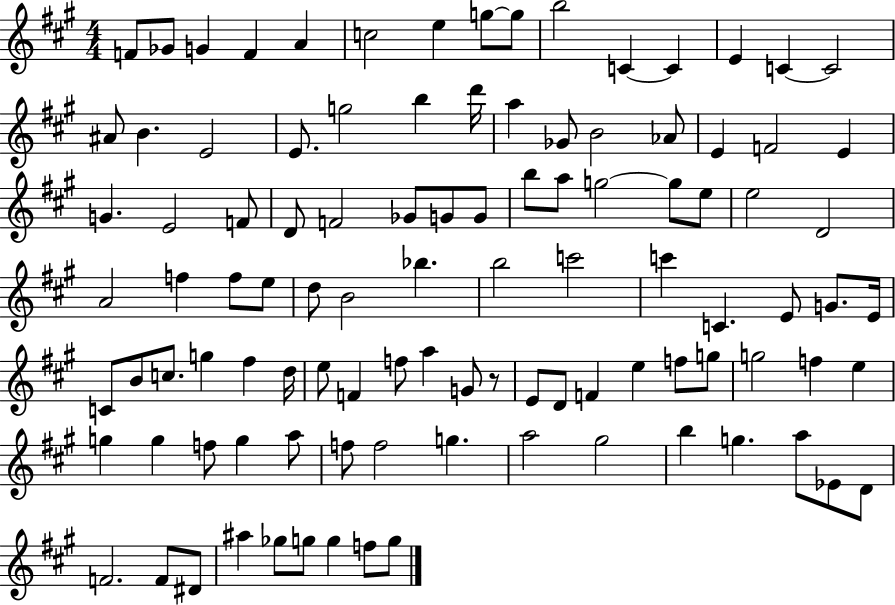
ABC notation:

X:1
T:
M:4/4
L:1/8
K:A
=F _G =G2 =F2 A2 | =c4 e2 =g- =g | b4 =C2- =C2 | E2 =C2- =C4 |
^A B3 E4 | E3/2 =g4 b2 d'/2 | a2 _G B4 _A | E2 =F4 E2 |
=G3 E4 =F | D =F4 _G =G =G | b a =g4- =g e | e4 D4 |
A4 =f2 =f e | d B4 _b3 | b4 =c'4 | =c'2 =C3 E =G3/2 E/2 |
=C B =c3/2 =g2 f2 d/2 | e =F2 =f a2 =G z | E D =F2 e2 =f =g | =g4 =f2 e2 |
=g2 =g2 =f =g2 a | =f =f4 =g3 | a4 g4 | b2 =g3 a _E D |
=F6 =F ^D | ^a2 _g =g =g2 =f =g |]